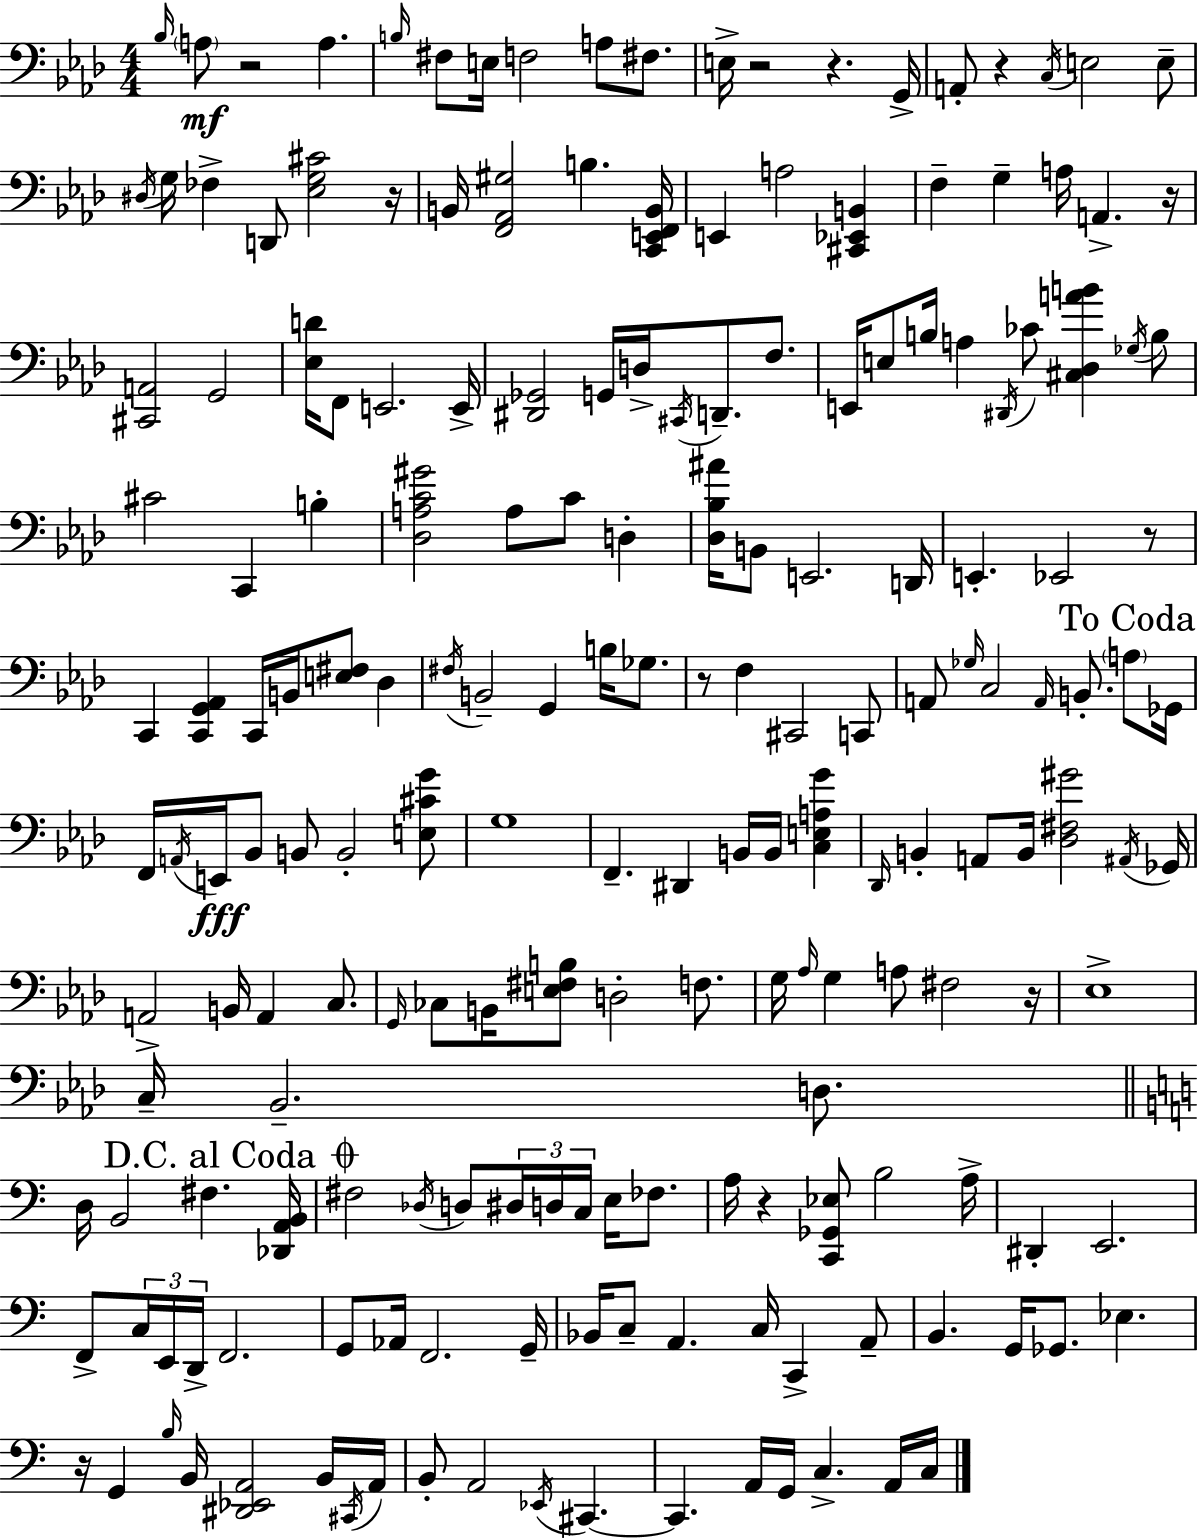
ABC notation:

X:1
T:
M:4/4
L:1/8
K:Ab clef=bass
{B,/2} !mf!=A, z4 =A,3 | {=B,/2} ^F, =E,/2 =F,4 =A, ^F,3/2 | !accent!=E,/2 z4 z3 !accent!G,,/2 | .=A,, z2 {/C,/2} =E,4 !tenuto!=E, |
{/^D,/2} G,/2 !accent!_F,2 =D,, [E,G,^C]4 z/2 | =B,,/2 [F,,A,,^G,]4 =B,3 [C,,=E,,F,,=B,,]/2 | =E,,2 =A,4 [^C,,_E,,=B,,]2 | !tenuto!F,2 !tenuto!G,2 =A,/2 !accent!=A,,3 z/2 |
[^C,,=A,,]4 G,,4 | [E,=D]/2 F,, =E,,6 !accent!=E,,/2 | [^D,,_G,,]4 =G,,/2 !accent!=D,/2 {/^C,,/2} !tenuto!=D,,3/2 F,3/2 | =E,,/2 =E, =B,/2 =A,2 {/^D,,/2} _C [^C,_D,=A=B]2 {/_G,/2} =B, |
^C4 =C,,2 .=B,2 | [D,=A,C^G]4 =A, C .=D,2 | [D,B,^A]/2 =B,, =E,,6 =D,,/2 | .=E,,3 _E,,4 z |
C,,2 [C,,G,,A,,]2 C,,/2 =B,,/2 [=E,^F,] D,2 | {/^F,/2} !tenuto!=B,,4 G,,2 =B,/2 _G,3/2 | z F,2 ^C,,4 =C,, | =A,, {_G,/2} C,4 {=A,,/2} .=B,,3/2 =A, _G,,/2 "^To Coda"|
F,,/2 {/=A,,/2} !fff!=E,,/2 B,, =B,, .=B,,4 [=E,^CG] | G,8 | !tenuto!F,,3 ^D,,2 =B,,/2 =B,,/2 [C,=E,=A,G]2 | {D,,/2} .=B,,2 =A,, =B,,/2 [D,^F,^G]4 {/^A,,/2} _G,,/2 |
!accent!=A,,4 =B,,/2 =A,,2 C,3/2 | {G,,/2} _C, =B,,/2 [=E,^F,=B,] .=D,4 =F,3/2 | G,/2 {A,/2} G,2 =A, ^F,4 z/2 | !accent!E,8 |
!tenuto!C,/2 !tenuto!B,,6 =D,3/2 ||
K:Am clef=bass
D,/2 B,,4 ^F,3 [_D,,A,,B,,]/2 "^D.C. al Coda"| !coda!^F,4 {/_D,/2} =D, (3^D,/2 =D,/2 C,/2 E,/2 _F,3/2 | A,/2 z2 [C,,_G,,_E,] B,4 !accent!A,/2 | .^D,,2 E,,6 |
!accent!F,, (3C,/2 E,,/2 !accent!D,,/2 F,,6 | G,, _A,,/2 F,,6 !tenuto!G,,/2 | _B,,/2 !tenuto!C, A,,3 C,/2 !accent!C,,2 !tenuto!A,, | B,,3 G,,/2 _G,,3/2 _E,3 |
z/2 G,,2 {B,/2} B,,/2 [^D,,_E,,A,,]4 B,,/2 {/^C,,/2} A,,/2 | .B,, A,,4 {/_E,,/2} ^C,,3- | ^C,,3 A,,/2 G,,/2 !accent!=C,3 A,,/2 =C,/2 |]